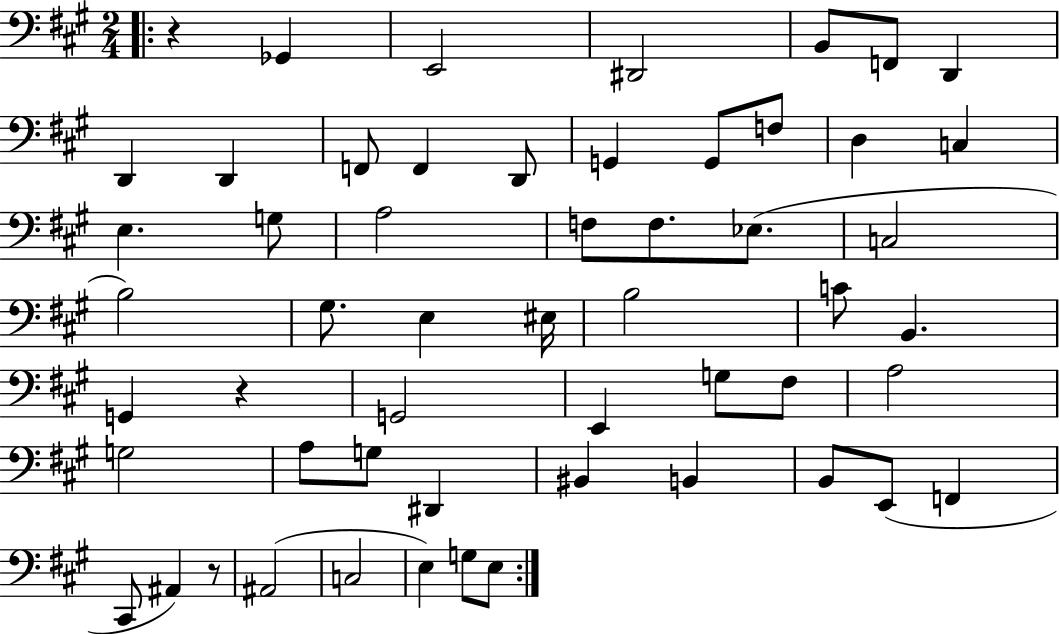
X:1
T:
M:2/4
L:1/8
K:A clef=bass
|: z2 _G,,2 | E,,4 | ^D,,4 | B,, =F,, D,,2 |
D,,2 D,,2 | =F,, =F,,2 D,, | =G,,2 =G,, =F, | D,2 =C,2 |
E,3 =G, | A,4 | =F, =F,3/2 (_E,3/2 | =C,4 |
B,4) | G,3/2 E,2 ^E,/2 | B,4 | =C B,,3 |
=G,,2 z2 | =G,,4 | E,,2 =G, F, | A,4 |
=G,4 | A, =G, ^D,,2 | ^B,,2 =B,,2 | B,, (E,, =F,,2 |
C,, ^A,,2) z | (^A,,4 | =C,4 | E,2) =G, E, :|